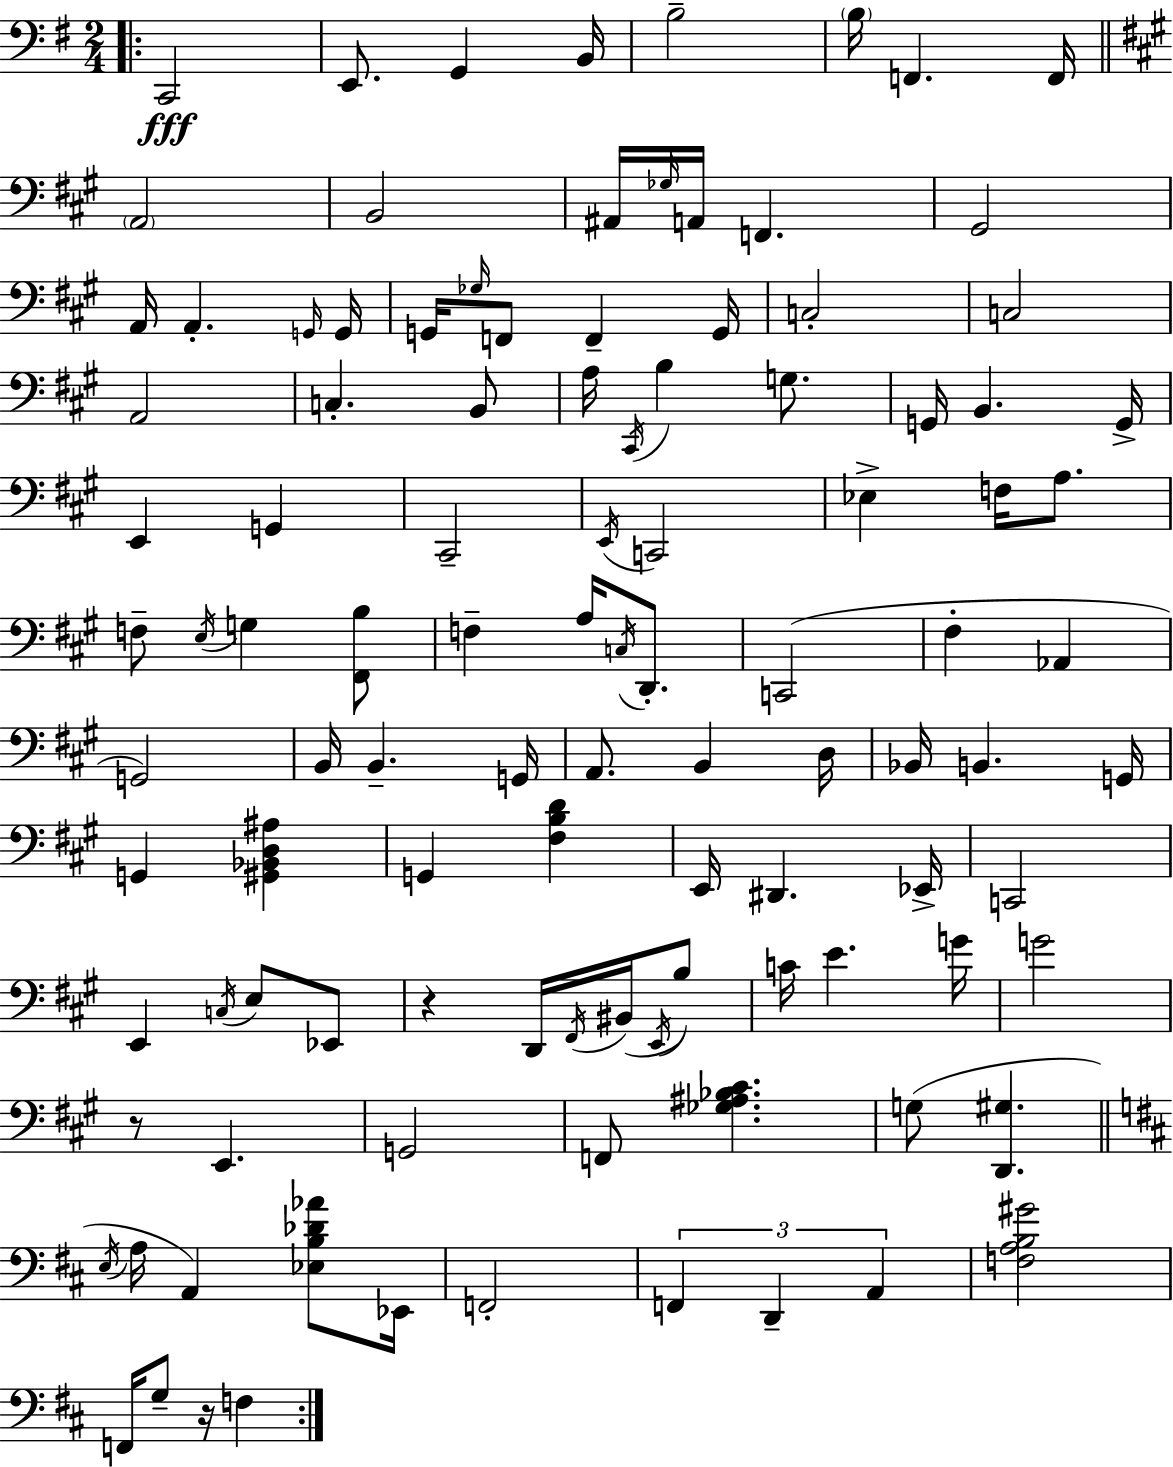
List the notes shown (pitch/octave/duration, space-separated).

C2/h E2/e. G2/q B2/s B3/h B3/s F2/q. F2/s A2/h B2/h A#2/s {Gb3/s} A2/s F2/q. G#2/h A2/s A2/q. {G2/s} G2/s G2/s {Gb3/s} F2/e F2/q G2/s C3/h C3/h A2/h C3/q. B2/e A3/s {C#2/s} B3/q G3/e. G2/s B2/q. G2/s E2/q G2/q C#2/h {E2/s} C2/h Eb3/q F3/s A3/e. F3/e {E3/s} G3/q [F#2,B3]/e F3/q A3/s {C3/s} D2/e. C2/h F#3/q Ab2/q G2/h B2/s B2/q. G2/s A2/e. B2/q D3/s Bb2/s B2/q. G2/s G2/q [G#2,Bb2,D3,A#3]/q G2/q [F#3,B3,D4]/q E2/s D#2/q. Eb2/s C2/h E2/q {C3/s} E3/e Eb2/e R/q D2/s {F#2/s} B#2/s {E2/s} B3/e C4/s E4/q. G4/s G4/h R/e E2/q. G2/h F2/e [Gb3,A#3,Bb3,C#4]/q. G3/e [D2,G#3]/q. {E3/s} A3/s A2/q [Eb3,B3,Db4,Ab4]/e Eb2/s F2/h 3(F2/q D2/q A2/q) [F3,A3,B3,G#4]/h F2/s G3/e R/s F3/q